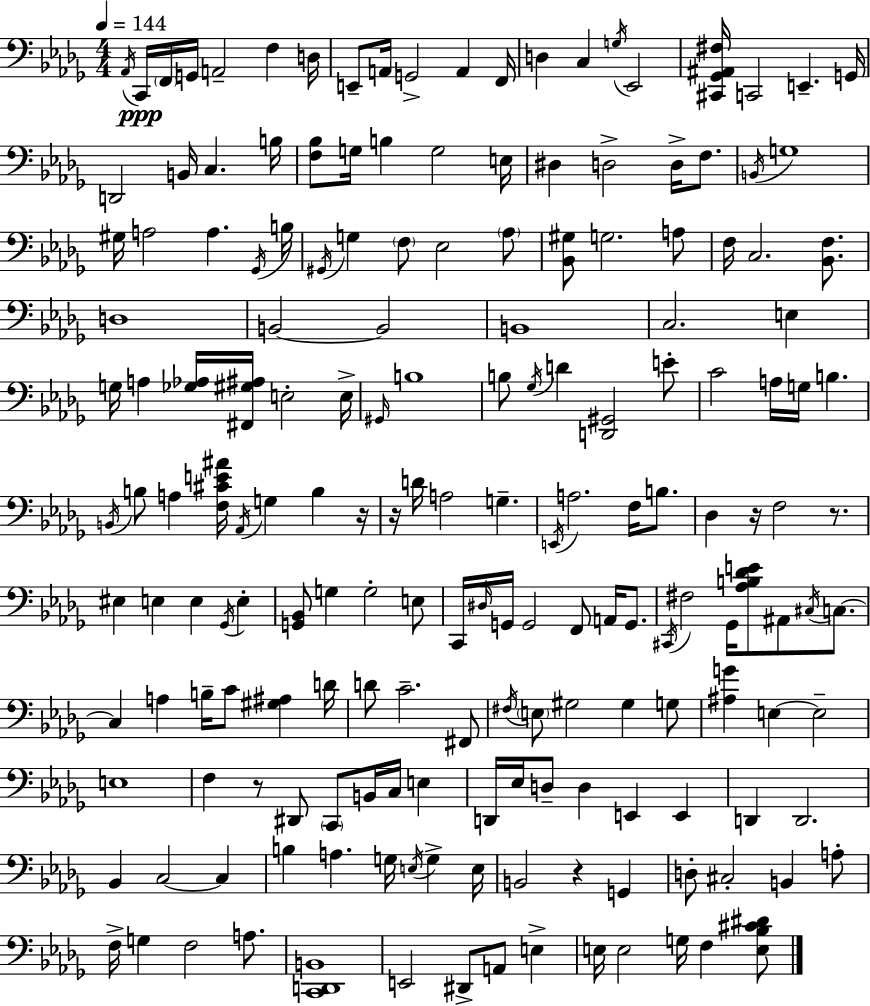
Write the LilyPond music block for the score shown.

{
  \clef bass
  \numericTimeSignature
  \time 4/4
  \key bes \minor
  \tempo 4 = 144
  \acciaccatura { aes,16 }\ppp c,16 \parenthesize f,16 g,16 a,2-- f4 d16 | e,8-- a,16 g,2-> a,4 f,16 | d4 c4 \acciaccatura { g16 } ees,2 | <cis, ges, ais, fis>16 c,2 e,4.-- g,16 | \break d,2 b,16 c4. b16 | <f bes>8 g16 b4 g2 e16 | dis4 d2-> d16-> f8. | \acciaccatura { b,16 } g1 | \break gis16 a2 a4. \acciaccatura { ges,16 } b16 | \acciaccatura { gis,16 } g4 \parenthesize f8 ees2 \parenthesize aes8 | <bes, gis>8 g2. a8 | f16 c2. <bes, f>8. | \break d1 | b,2~ b,2 | b,1 | c2. e4 | \break g16 a4 <ges aes>16 <fis, gis ais>16 e2-. e16-> | \grace { gis,16 } b1 | b8 \acciaccatura { ges16 } d'4 <d, gis,>2 e'8-. | c'2 a16 g16 b4. | \break \acciaccatura { b,16 } b8 a4 <f cis' e' ais'>16 \acciaccatura { aes,16 } g4 b4 r16 | r16 d'16 a2 g4.-- | \acciaccatura { e,16 } a2. f16 b8. | des4 r16 f2 r8. | \break eis4 e4 e4 \acciaccatura { ges,16 } e4-. | <g, bes,>8 g4 g2-. e8 | c,16 \grace { dis16 } g,16 g,2 f,8 a,16 g,8. | \acciaccatura { cis,16 } fis2 ges,16 <aes b des' e'>8 ais,8 \acciaccatura { cis16 } c8.~ | \break c4 a4 b16-- c'8 <gis ais>4 d'16 | d'8 c'2.-- fis,8 | \acciaccatura { fis16 } \parenthesize e8 gis2 gis4 g8 | <ais g'>4 e4~ e2-- | \break e1 | f4 r8 dis,8 \parenthesize c,8 b,16 c16 e4 | d,16 ees16 d8-- d4 e,4 e,4 | d,4 d,2. | \break bes,4 c2~ c4 | b4 a4. g16 \acciaccatura { e16 } g4-> e16 | b,2 r4 g,4 | d8-. cis2-. b,4 a8-. | \break f16-> g4 f2 a8. | <c, d, b,>1 | e,2 dis,8-> a,8 e4-> | e16 e2 g16 f4 <e bes cis' dis'>8 | \break \bar "|."
}